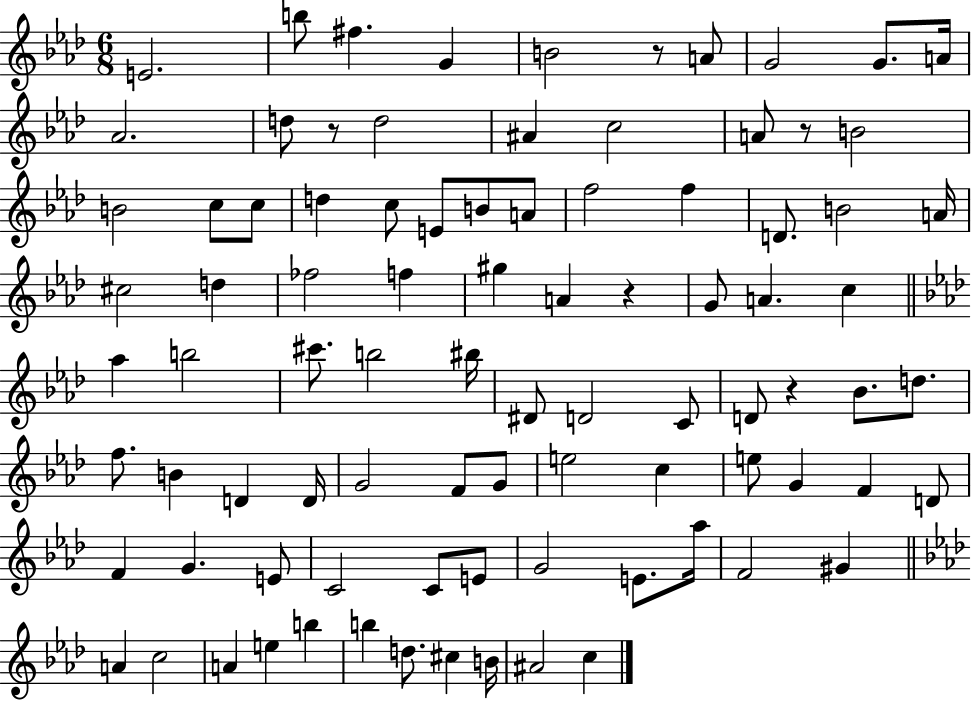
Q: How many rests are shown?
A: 5